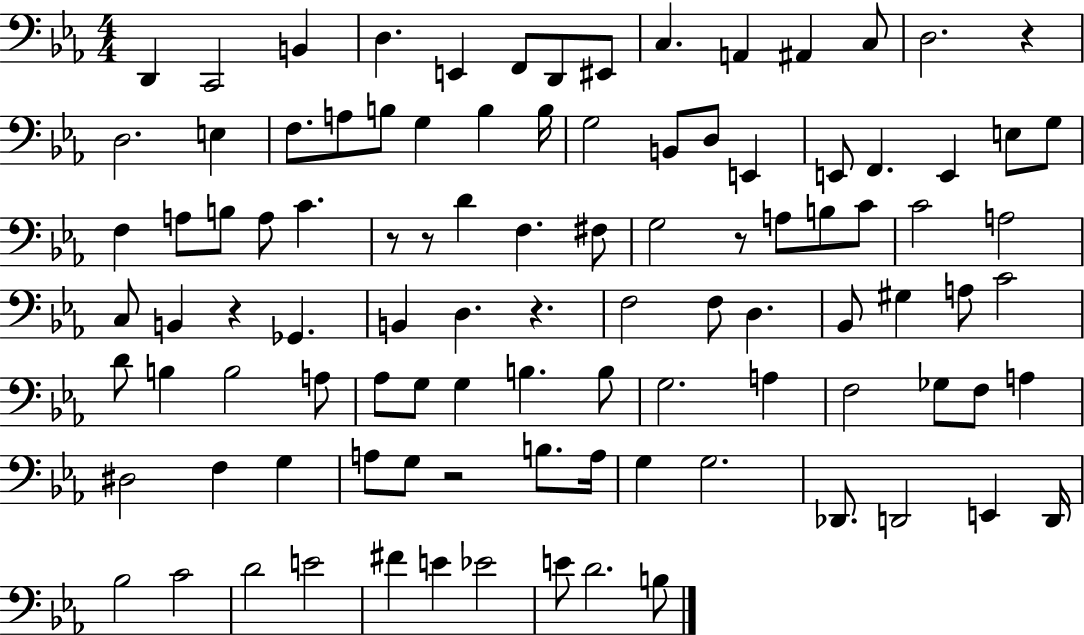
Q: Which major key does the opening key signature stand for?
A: Eb major